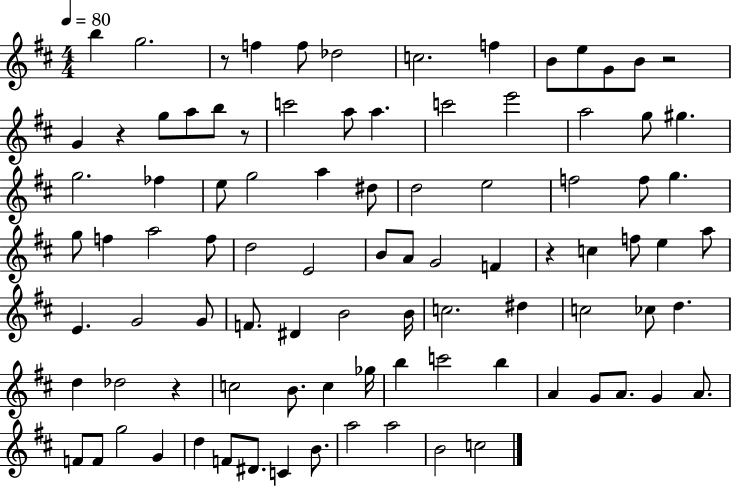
{
  \clef treble
  \numericTimeSignature
  \time 4/4
  \key d \major
  \tempo 4 = 80
  b''4 g''2. | r8 f''4 f''8 des''2 | c''2. f''4 | b'8 e''8 g'8 b'8 r2 | \break g'4 r4 g''8 a''8 b''8 r8 | c'''2 a''8 a''4. | c'''2 e'''2 | a''2 g''8 gis''4. | \break g''2. fes''4 | e''8 g''2 a''4 dis''8 | d''2 e''2 | f''2 f''8 g''4. | \break g''8 f''4 a''2 f''8 | d''2 e'2 | b'8 a'8 g'2 f'4 | r4 c''4 f''8 e''4 a''8 | \break e'4. g'2 g'8 | f'8. dis'4 b'2 b'16 | c''2. dis''4 | c''2 ces''8 d''4. | \break d''4 des''2 r4 | c''2 b'8. c''4 ges''16 | b''4 c'''2 b''4 | a'4 g'8 a'8. g'4 a'8. | \break f'8 f'8 g''2 g'4 | d''4 f'8 dis'8. c'4 b'8. | a''2 a''2 | b'2 c''2 | \break \bar "|."
}